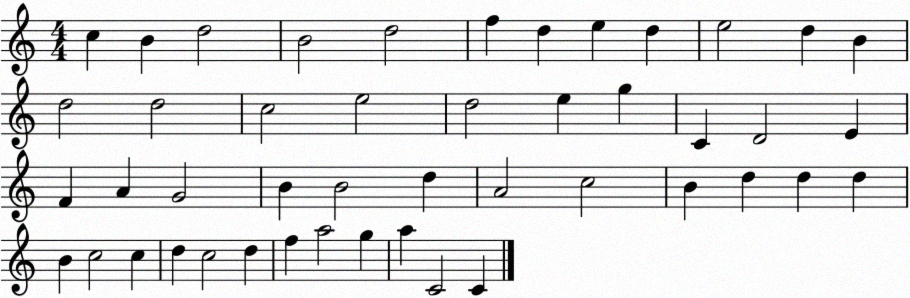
X:1
T:
M:4/4
L:1/8
K:C
c2 B2 d4 | B4 d4 | f2 d2 e2 d2 | e4 d2 B2 |
d4 d4 | c4 e4 | d4 e2 g2 | C2 D4 E2 |
F2 A2 G4 | B2 B4 d2 | A4 c4 | B2 d2 d2 d2 |
B2 c4 c2 | d2 c4 d2 | f2 a4 g2 | a2 C4 C2 |]